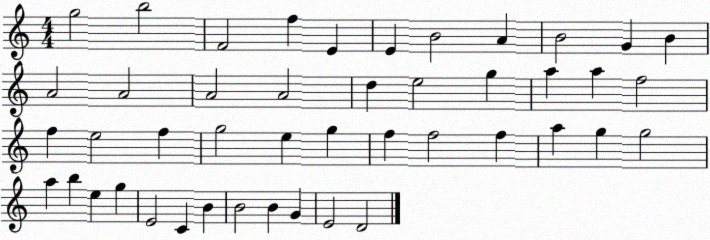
X:1
T:
M:4/4
L:1/8
K:C
g4 b4 | F4 f2 E2 | E2 B4 A2 | B4 G2 B2 |
A4 A4 | A4 A4 | d2 e4 g2 | a2 a2 f4 |
f2 e4 f2 | g4 e2 g2 | f2 f4 f2 | a2 g2 g4 |
a2 b2 e2 g2 | E4 C2 B2 | B4 B2 G2 | E4 D4 |]